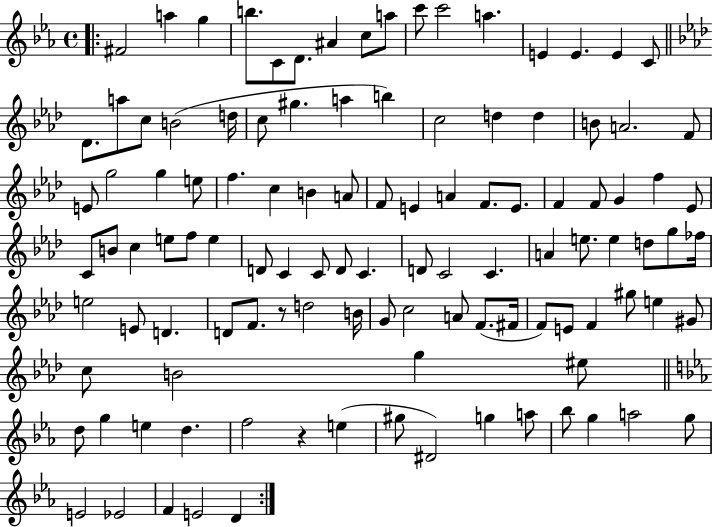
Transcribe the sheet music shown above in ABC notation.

X:1
T:
M:C
L:1/8
K:Eb
|: ^F4 =a2 g2 | =b3/2 C D3/2 ^A2 c =a | c' c'4 =a3 | =E2 =E3 =E2 C ||
K:Fm
D3/2 =a c (=B4 =d/2 | c ^g3 =a2 =b2) | c4 =d2 =d2 | =B =A6 F |
=E g4 g2 =e | f3 c2 =B2 =A | F =E2 =A2 F3/2 =E3/2 | F2 F G2 f2 E |
C =B c2 =e f =e2 | =D C2 C =D C3 | =D C4 C3 | =A2 =e3/2 =e2 =d g _f/2 |
=e4 =E =D3 | =D F3/2 z =d4 =B/2 | G c4 =A (F3/2 ^F/2 | F) =E F2 ^g =e2 ^G |
c =B4 g2 ^e ||
K:Cm
d g2 =e2 d3 | f4 z2 (=e2 | ^g ^D4) =g2 =a | b g2 =a4 g |
=E4 _E4 | F2 =E4 D2 :|